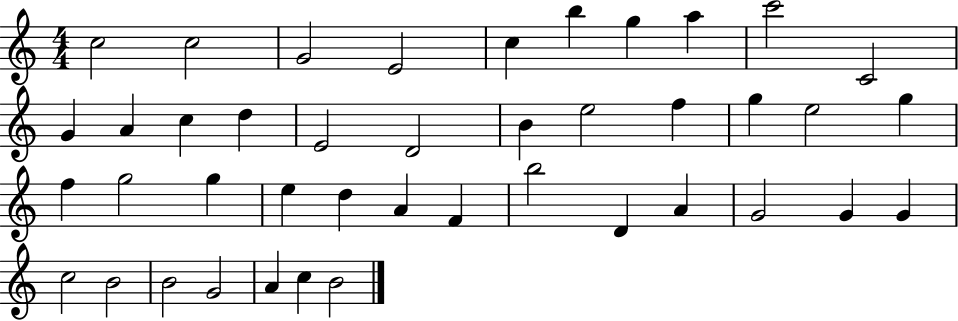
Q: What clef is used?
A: treble